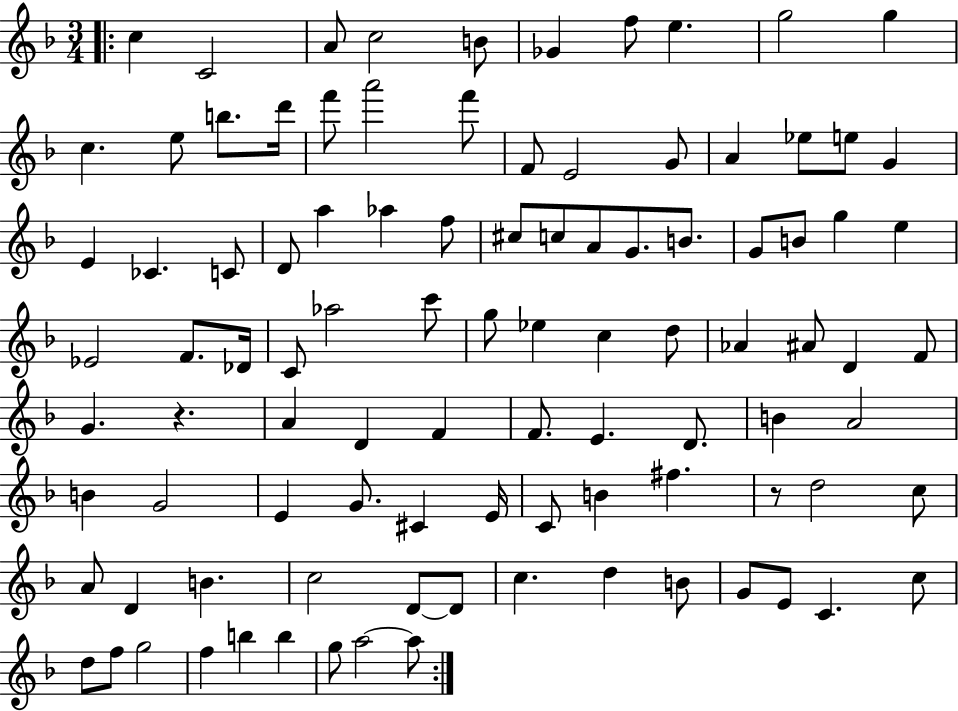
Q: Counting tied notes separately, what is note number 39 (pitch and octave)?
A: G5